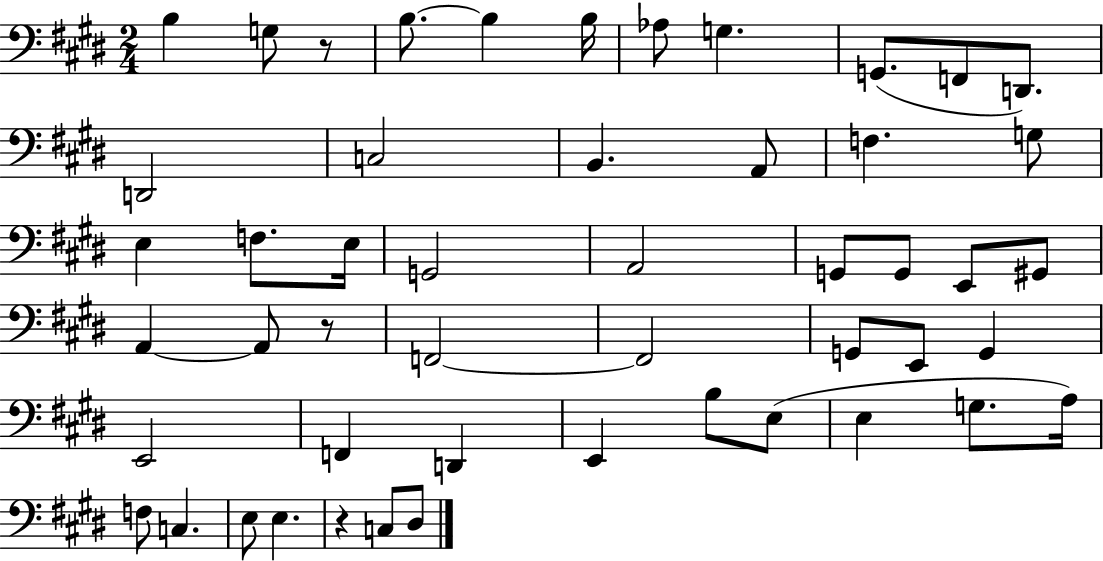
X:1
T:
M:2/4
L:1/8
K:E clef=bass
B,2 =G, z | B,3/2- B,2 B,/2 | _A, =G,3 | (=G,,3/2 =F,, =D,,3/2) |
=D,,4 | =C,4 | B,,3 A,, | =F,3 =G, |
E,2 =F,3/2 E,/2 | =G,,4 | A,,4 | =G,, =G,, E,, ^G,, |
A,,2- A,, z | =F,,4- | =F,,4 | =G,, E,, =G,,2 |
E,,4 | =F,,2 =D,,2 | E,,2 B, (E, | E,2 =G,3/2 A,/2) |
=F, =C,3 | E, E,3 | z2 =C, D, |]